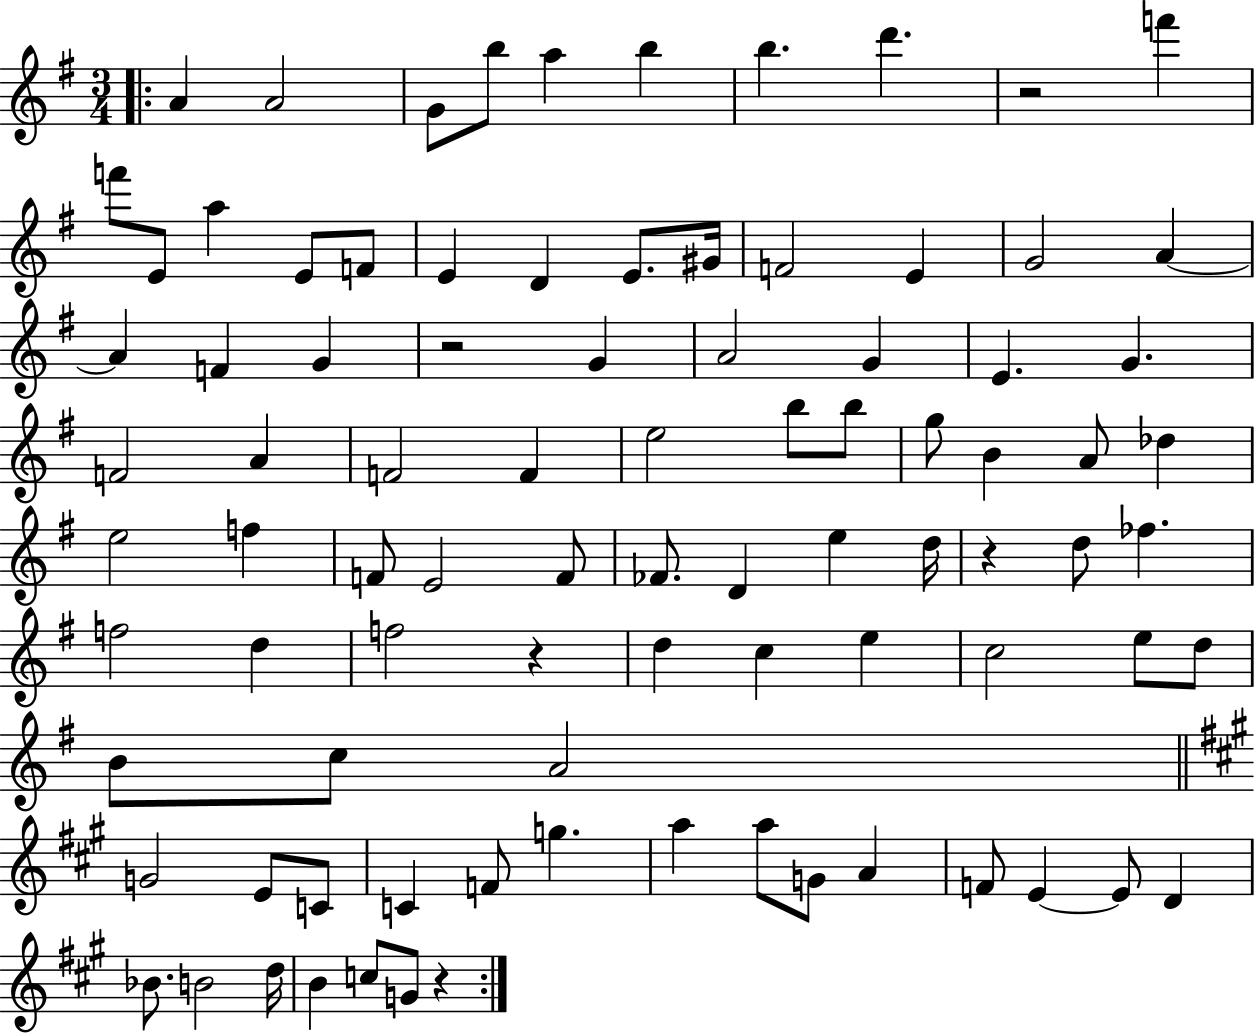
A4/q A4/h G4/e B5/e A5/q B5/q B5/q. D6/q. R/h F6/q F6/e E4/e A5/q E4/e F4/e E4/q D4/q E4/e. G#4/s F4/h E4/q G4/h A4/q A4/q F4/q G4/q R/h G4/q A4/h G4/q E4/q. G4/q. F4/h A4/q F4/h F4/q E5/h B5/e B5/e G5/e B4/q A4/e Db5/q E5/h F5/q F4/e E4/h F4/e Fb4/e. D4/q E5/q D5/s R/q D5/e Fb5/q. F5/h D5/q F5/h R/q D5/q C5/q E5/q C5/h E5/e D5/e B4/e C5/e A4/h G4/h E4/e C4/e C4/q F4/e G5/q. A5/q A5/e G4/e A4/q F4/e E4/q E4/e D4/q Bb4/e. B4/h D5/s B4/q C5/e G4/e R/q